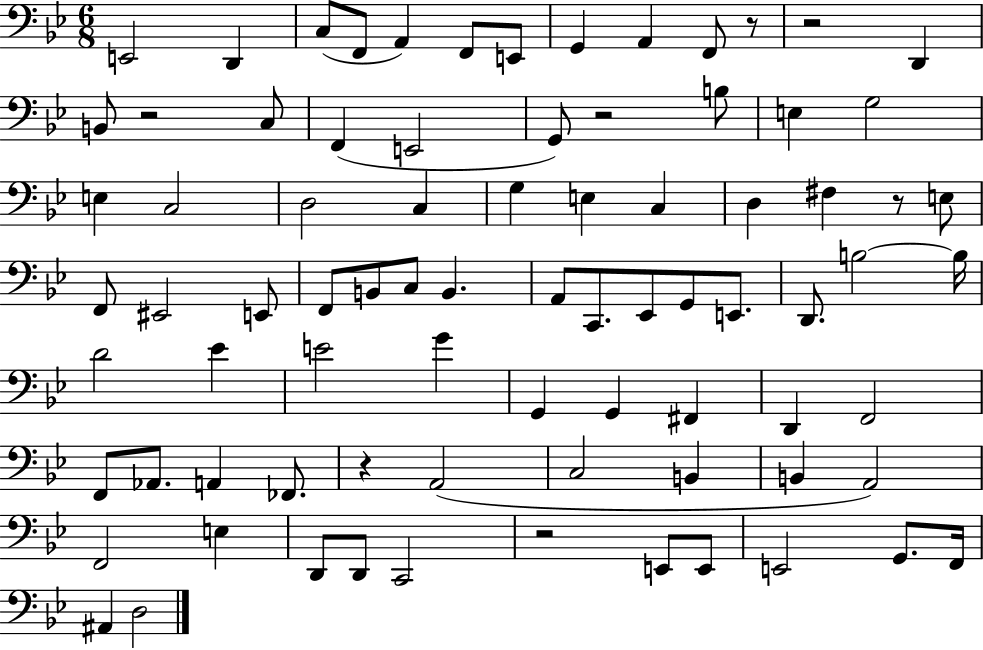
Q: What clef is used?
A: bass